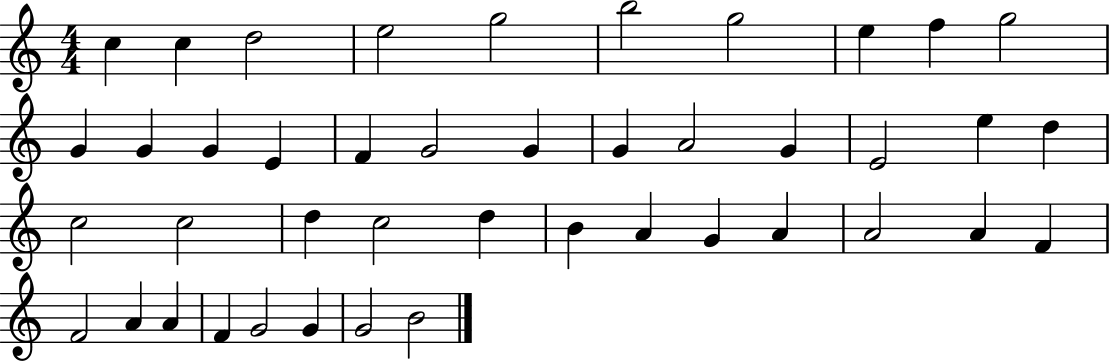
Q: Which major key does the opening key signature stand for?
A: C major